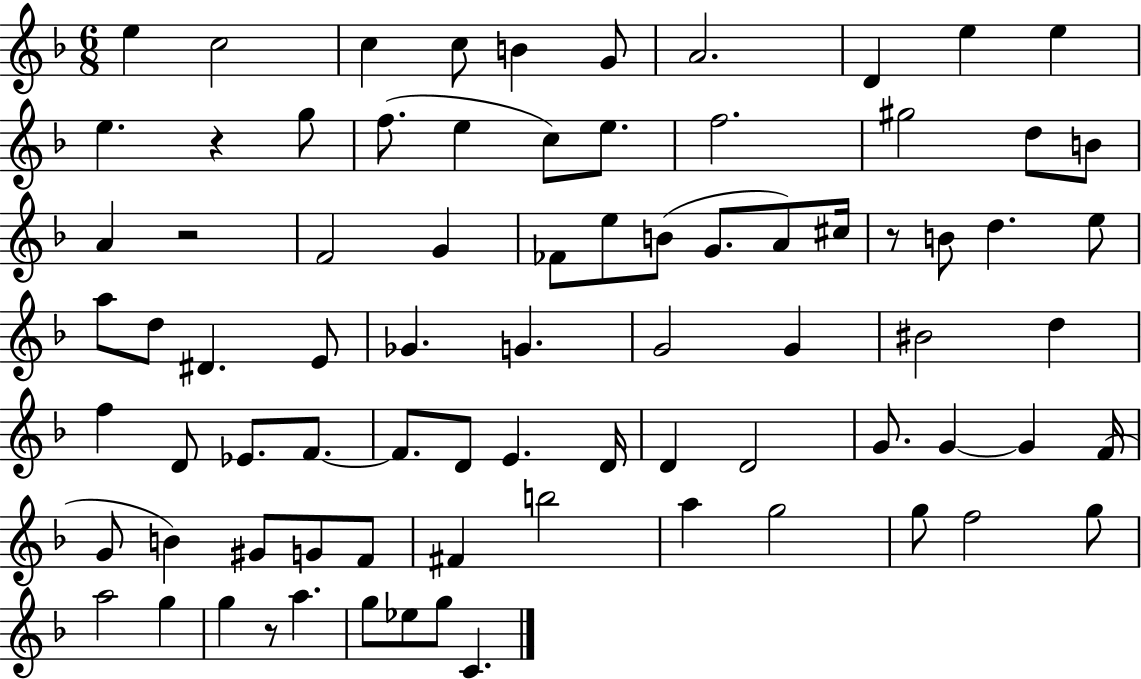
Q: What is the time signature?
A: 6/8